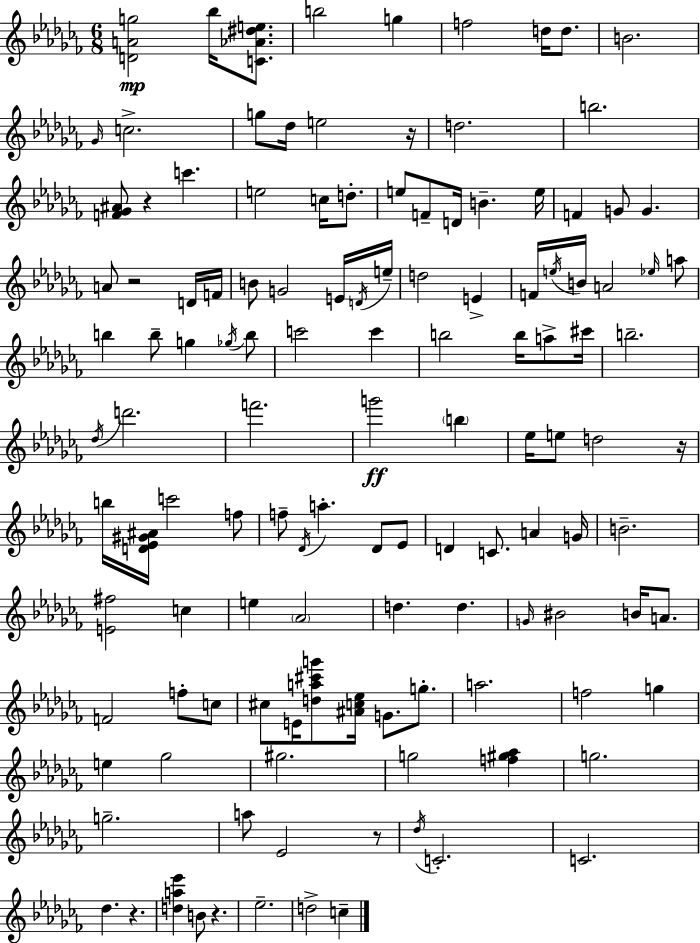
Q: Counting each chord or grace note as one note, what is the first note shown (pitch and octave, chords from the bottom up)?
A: [D4,A4,G5]